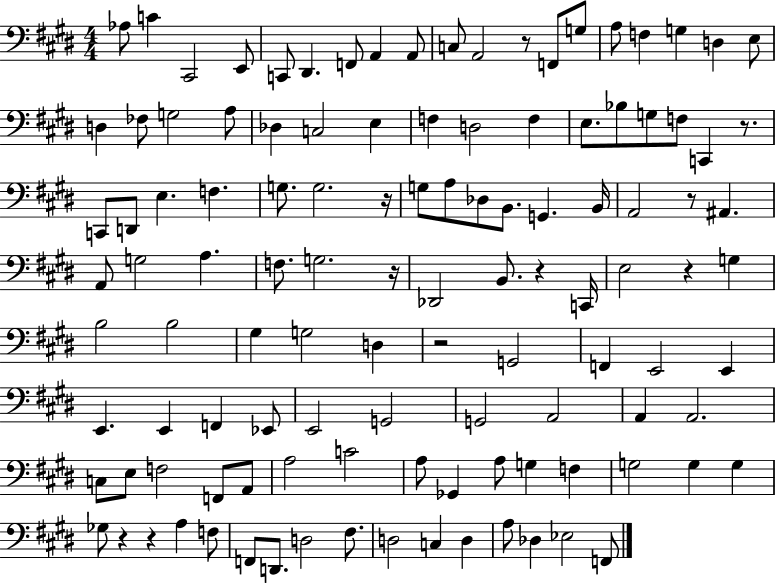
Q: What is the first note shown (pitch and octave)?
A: Ab3